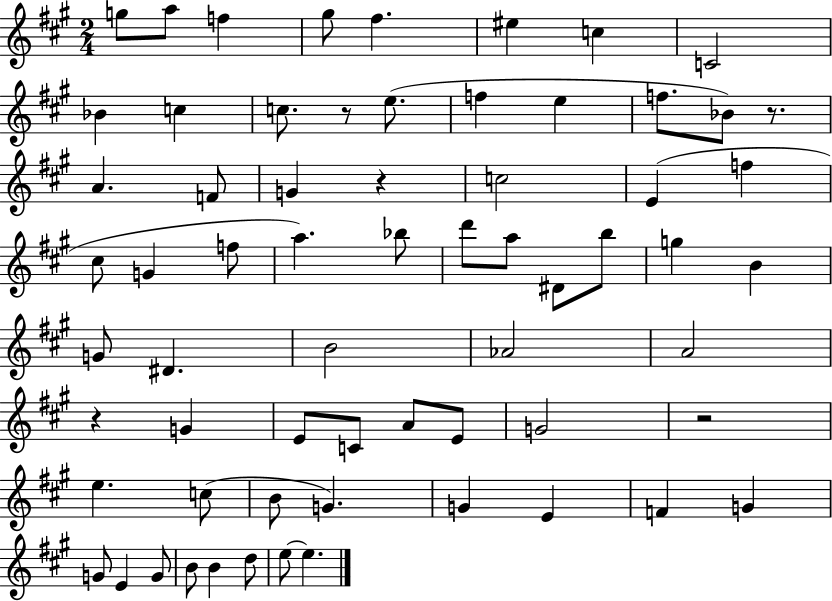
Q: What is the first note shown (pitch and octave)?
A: G5